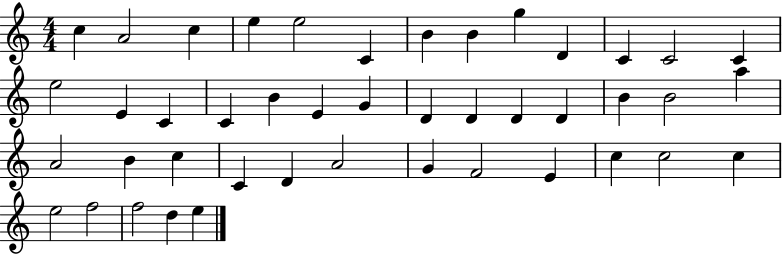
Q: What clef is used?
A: treble